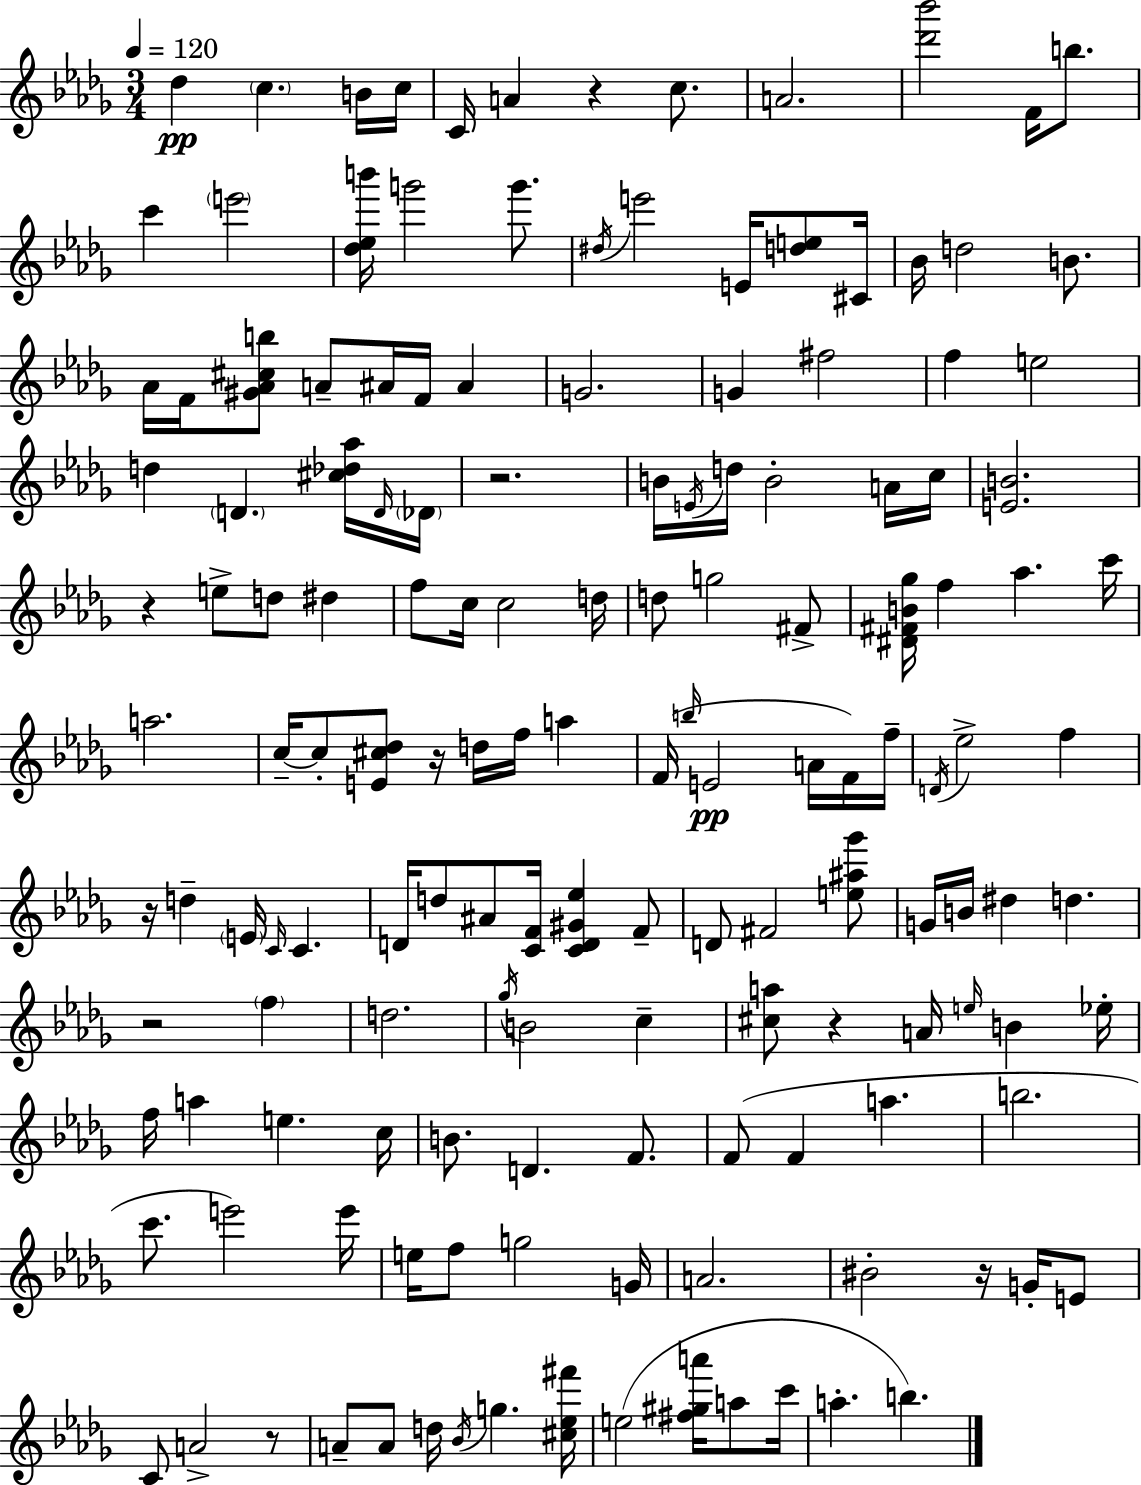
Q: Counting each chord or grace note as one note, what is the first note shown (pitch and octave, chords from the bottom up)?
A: Db5